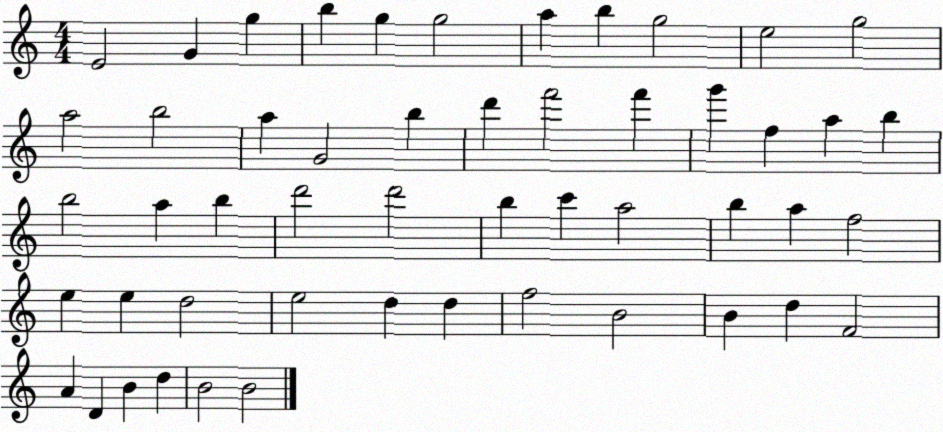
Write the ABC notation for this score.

X:1
T:
M:4/4
L:1/8
K:C
E4 G2 g2 | b2 g2 g4 | a2 b2 g4 | e4 g4 |
a4 b4 | a2 G4 b2 | d'2 f'4 f'2 | g'2 f2 a2 b2 |
b4 a2 b2 | d'4 d'4 | b2 c'2 a4 | b2 a2 f4 |
e2 e2 d4 | e4 d2 d2 | f4 B4 | B2 d2 F4 |
A2 D2 B2 d2 | B4 B4 |]